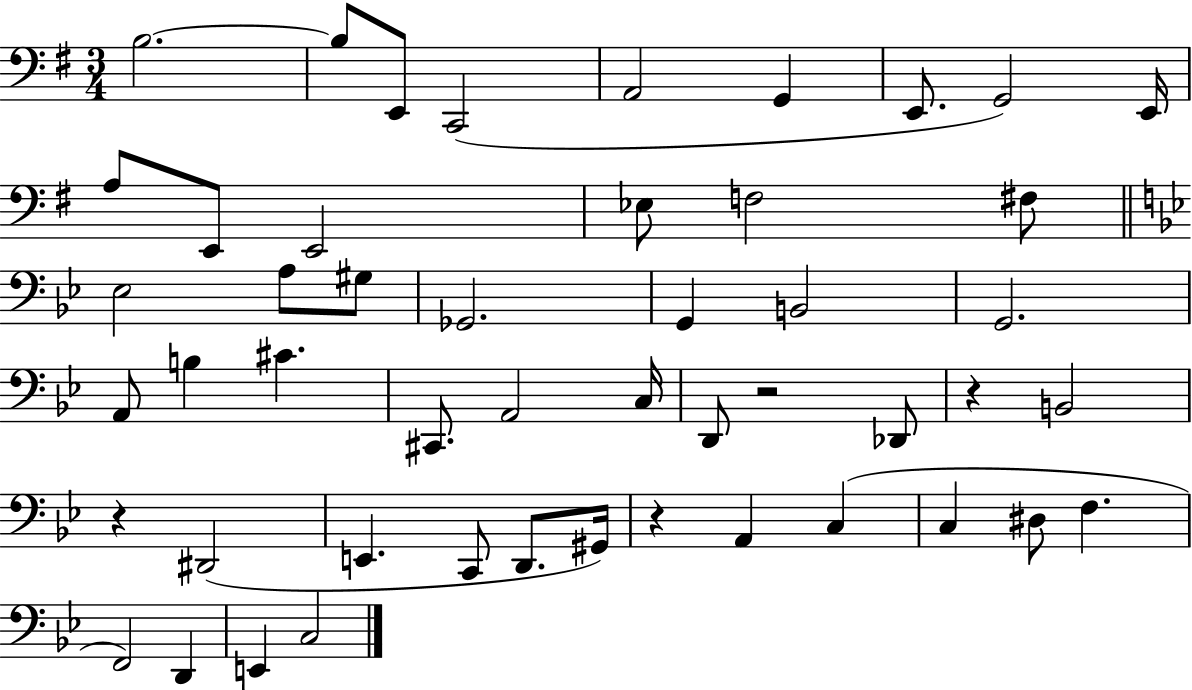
X:1
T:
M:3/4
L:1/8
K:G clef=bass
B,6- | B, E,, (C,,4 | A,,4 G,,2 | E,,3/2 G,,4) E,,/2 |
A, E,, E,,4 | _E, =F,4 ^F, ||
K:Bb clef=bass
E,4 A, ^G, | _G,,6 | G,,2 =B,,4 | G,,6 |
A,, =B,2 ^C3 | ^C,,3/2 A,,4 =C,/2 | D,, z4 _D,, | z2 =B,,4 |
z2 (^D,,4 | =E,,3 C,, D,,3/2 ^G,,/2) | z2 A,,2 (C,2 | C,2 ^D, F,3 |
F,,4) D,,2 | =E,,2 C,4 |]